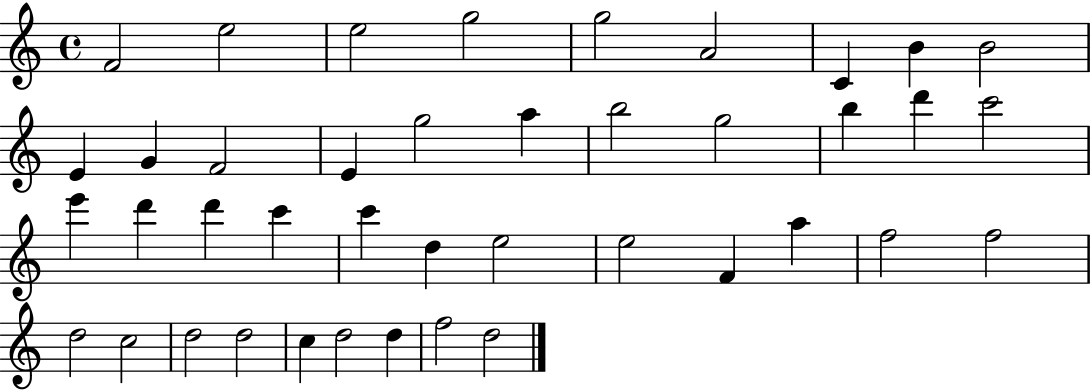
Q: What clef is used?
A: treble